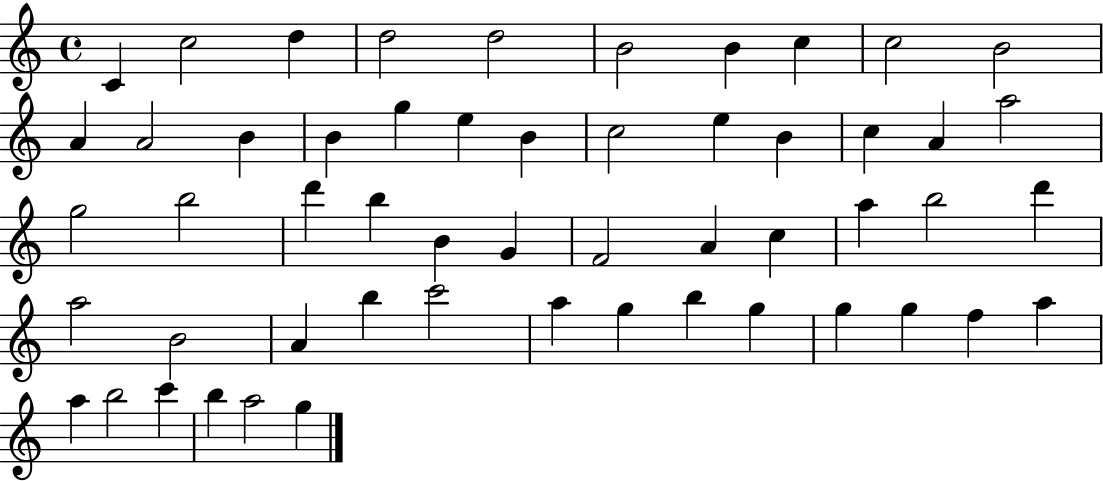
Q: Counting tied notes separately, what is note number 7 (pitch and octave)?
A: B4